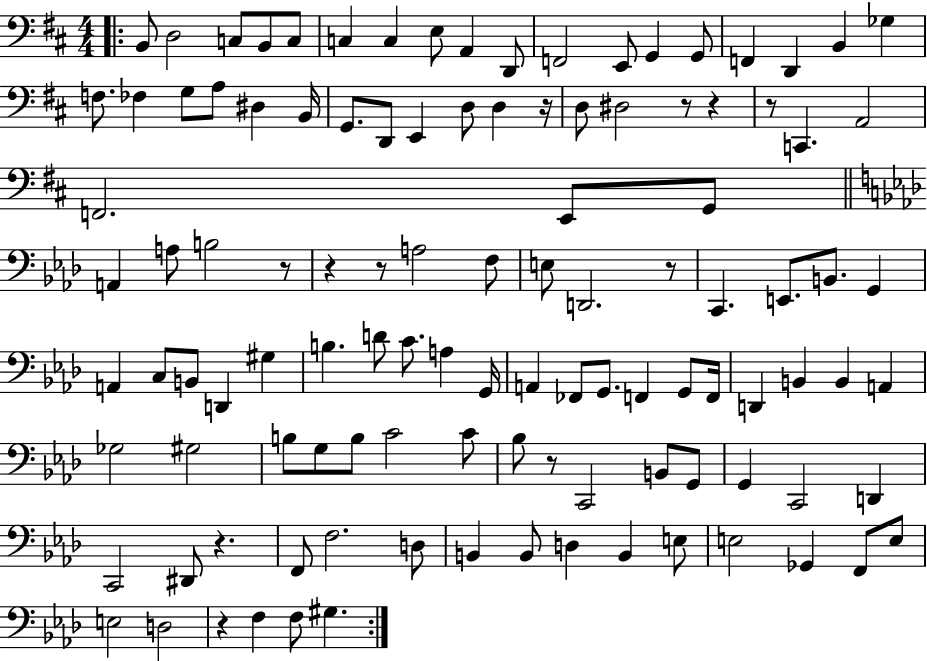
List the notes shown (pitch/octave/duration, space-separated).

B2/e D3/h C3/e B2/e C3/e C3/q C3/q E3/e A2/q D2/e F2/h E2/e G2/q G2/e F2/q D2/q B2/q Gb3/q F3/e. Fb3/q G3/e A3/e D#3/q B2/s G2/e. D2/e E2/q D3/e D3/q R/s D3/e D#3/h R/e R/q R/e C2/q. A2/h F2/h. E2/e G2/e A2/q A3/e B3/h R/e R/q R/e A3/h F3/e E3/e D2/h. R/e C2/q. E2/e. B2/e. G2/q A2/q C3/e B2/e D2/q G#3/q B3/q. D4/e C4/e. A3/q G2/s A2/q Fb2/e G2/e. F2/q G2/e F2/s D2/q B2/q B2/q A2/q Gb3/h G#3/h B3/e G3/e B3/e C4/h C4/e Bb3/e R/e C2/h B2/e G2/e G2/q C2/h D2/q C2/h D#2/e R/q. F2/e F3/h. D3/e B2/q B2/e D3/q B2/q E3/e E3/h Gb2/q F2/e E3/e E3/h D3/h R/q F3/q F3/e G#3/q.